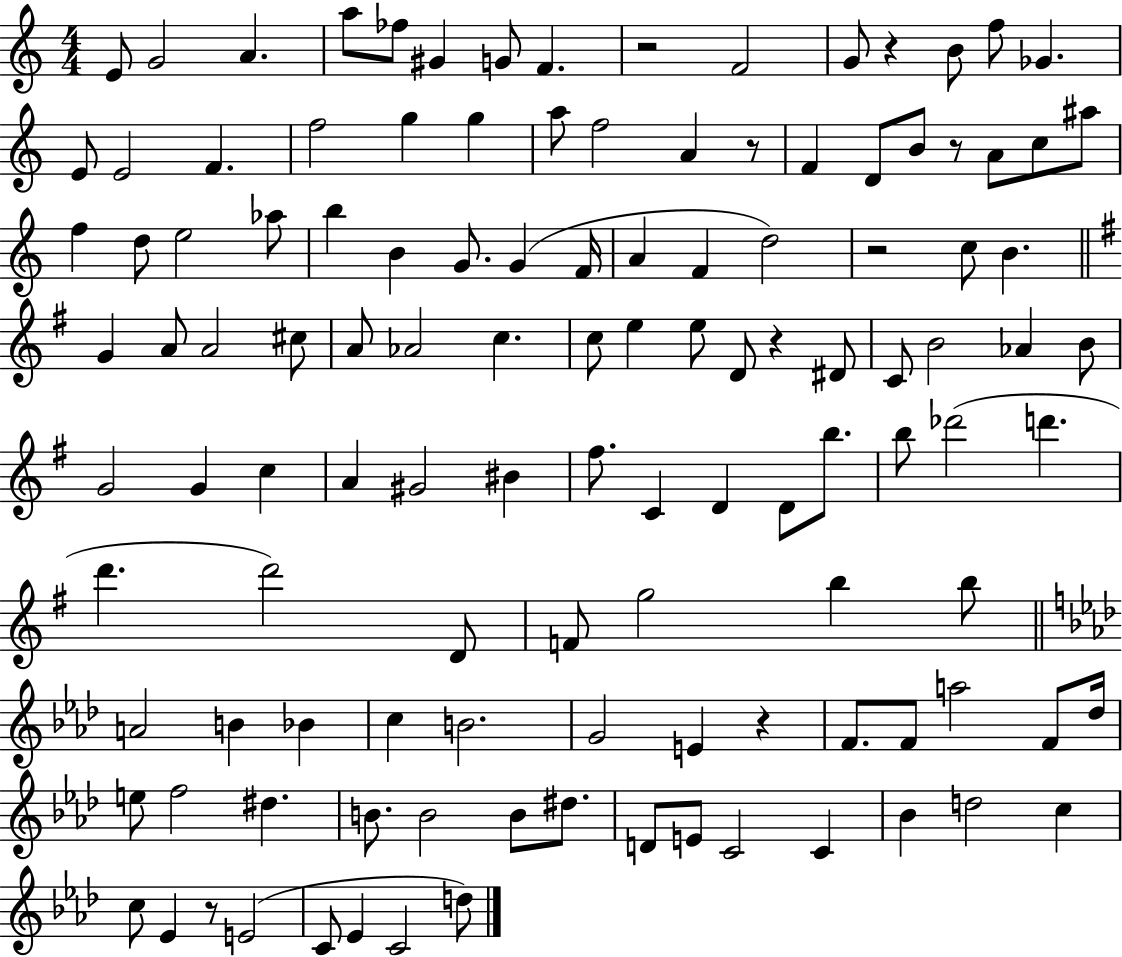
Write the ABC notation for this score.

X:1
T:
M:4/4
L:1/8
K:C
E G4 A3 | a _f ^G2 =G =F3 | z4 F4 | G z2 B f _G3 |
E E4 F3 | f4 g2 g2 | a f4 A2 z | F2 D B z A c ^a |
f2 d e4 _a | b2 B2 G3/2 (G2 F/2 | A2 F2 d4) | z4 c B3 ||
K:G
G2 A A4 ^c | A _A4 c3 | c e2 e D z2 ^D | C B4 _A2 B |
G4 G2 c2 | A2 ^G4 ^B2 | f3/2 C2 D2 D b3/2 | b (_d'4 =d'3 |
d'3 d'4) D | =F g4 b2 b ||
K:Ab
=A4 =B2 _B2 | c2 =B6 | G4 =E2 z2 | F3/2 F =a4 F d/2 |
=e f4 ^d3 | =B3/2 =B4 =B ^d3/2 | =D =E C4 C2 | B2 =d4 c2 |
c E2 z (=E4 | C E2 C4 =d) |]